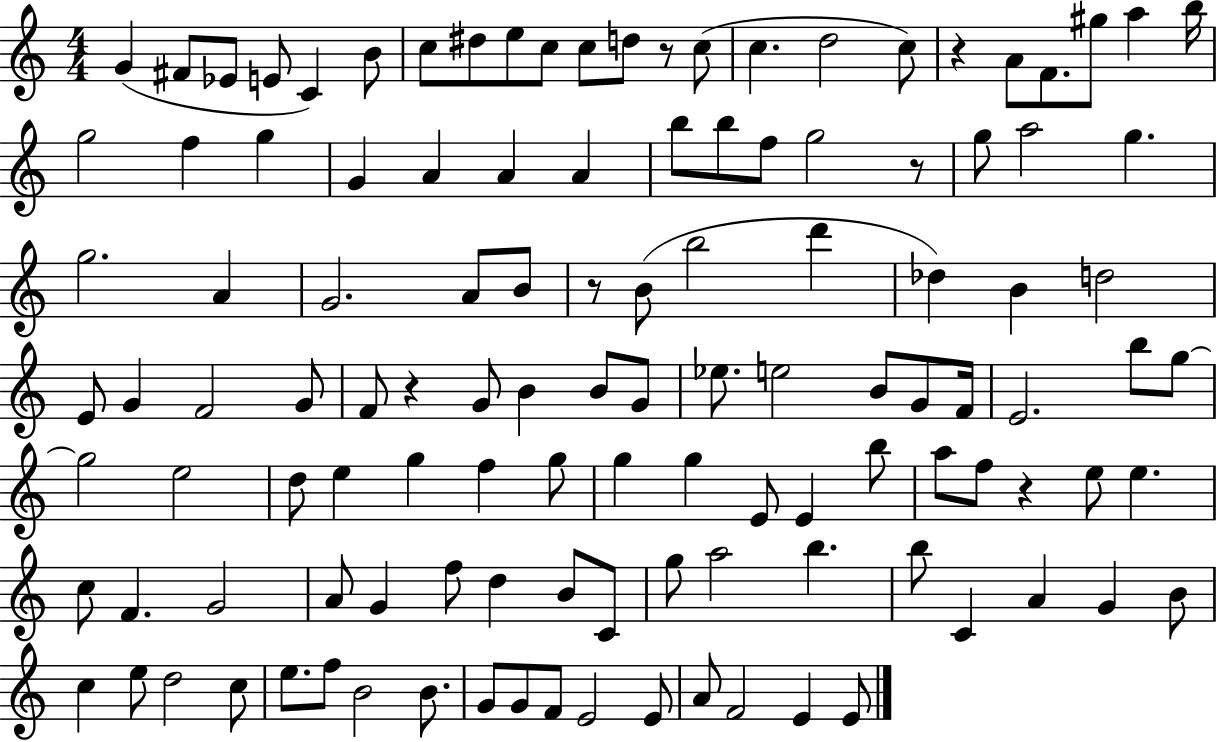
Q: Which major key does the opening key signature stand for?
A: C major